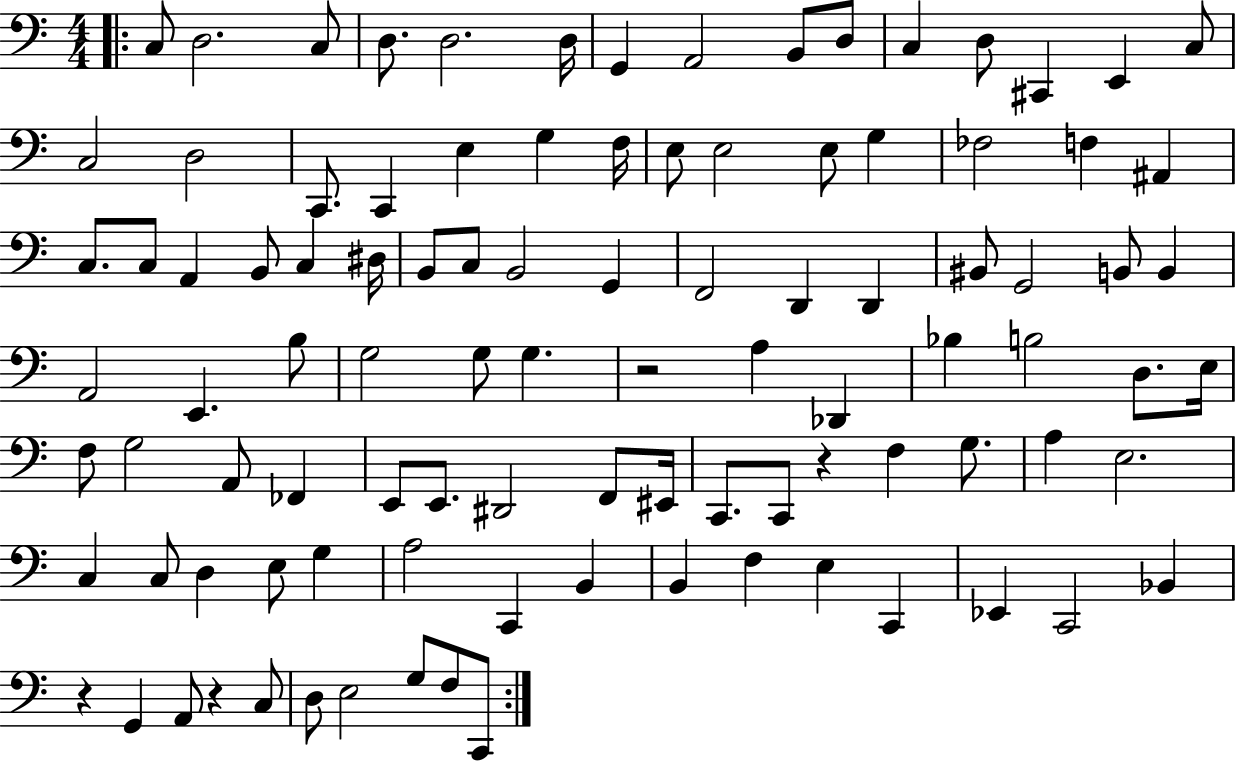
{
  \clef bass
  \numericTimeSignature
  \time 4/4
  \key c \major
  \repeat volta 2 { \bar ".|:" c8 d2. c8 | d8. d2. d16 | g,4 a,2 b,8 d8 | c4 d8 cis,4 e,4 c8 | \break c2 d2 | c,8. c,4 e4 g4 f16 | e8 e2 e8 g4 | fes2 f4 ais,4 | \break c8. c8 a,4 b,8 c4 dis16 | b,8 c8 b,2 g,4 | f,2 d,4 d,4 | bis,8 g,2 b,8 b,4 | \break a,2 e,4. b8 | g2 g8 g4. | r2 a4 des,4 | bes4 b2 d8. e16 | \break f8 g2 a,8 fes,4 | e,8 e,8. dis,2 f,8 eis,16 | c,8. c,8 r4 f4 g8. | a4 e2. | \break c4 c8 d4 e8 g4 | a2 c,4 b,4 | b,4 f4 e4 c,4 | ees,4 c,2 bes,4 | \break r4 g,4 a,8 r4 c8 | d8 e2 g8 f8 c,8 | }
}